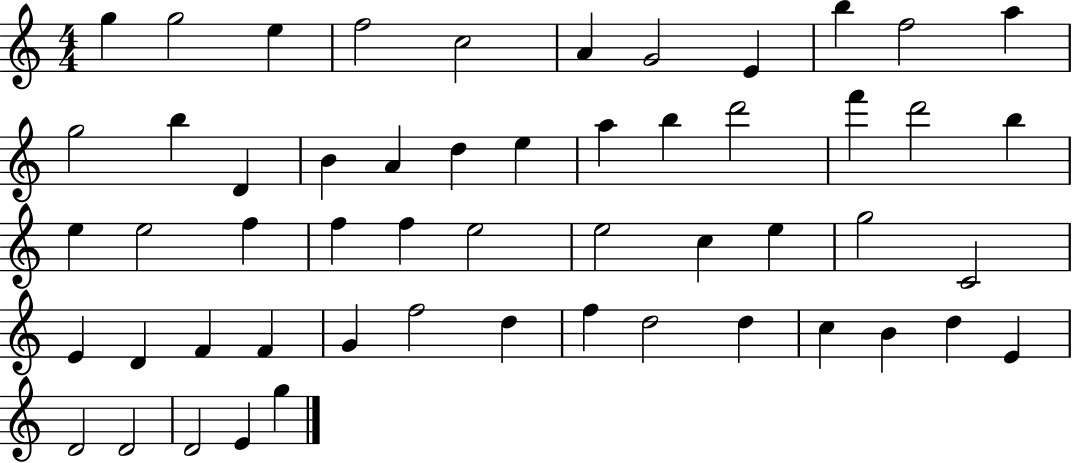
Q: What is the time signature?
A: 4/4